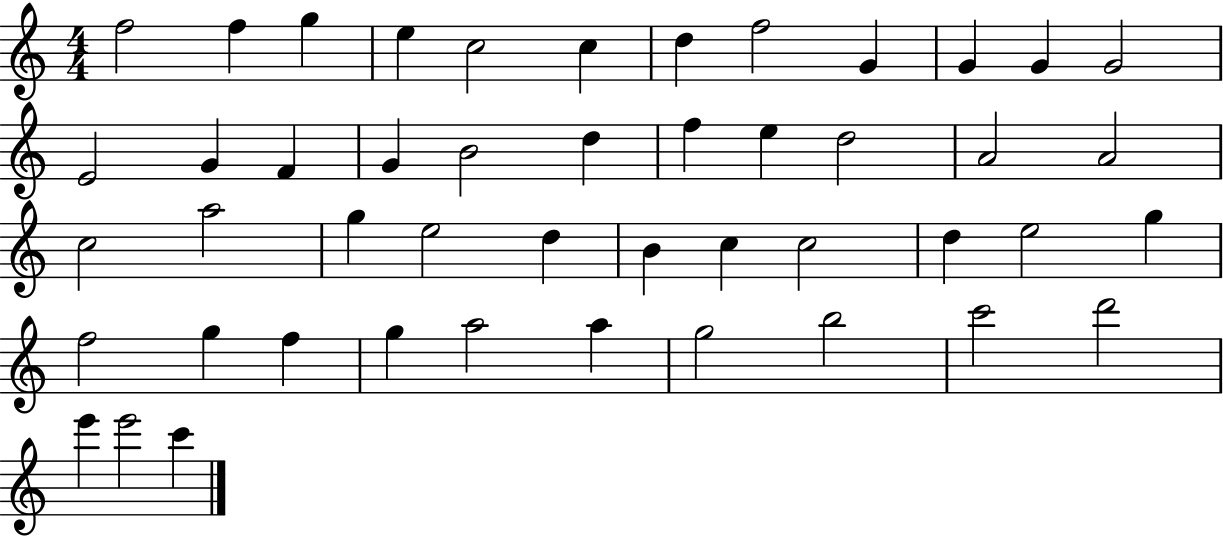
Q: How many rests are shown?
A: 0